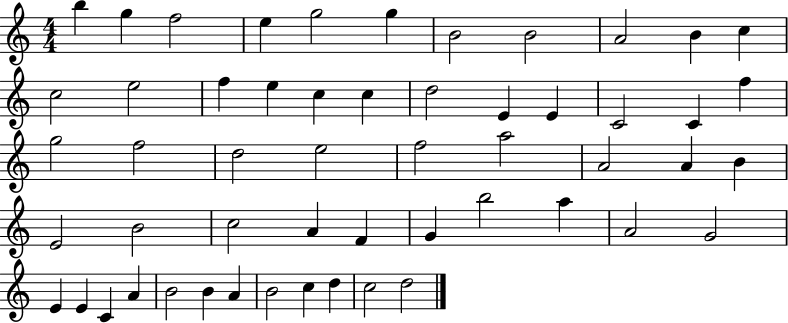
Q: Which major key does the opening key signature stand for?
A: C major